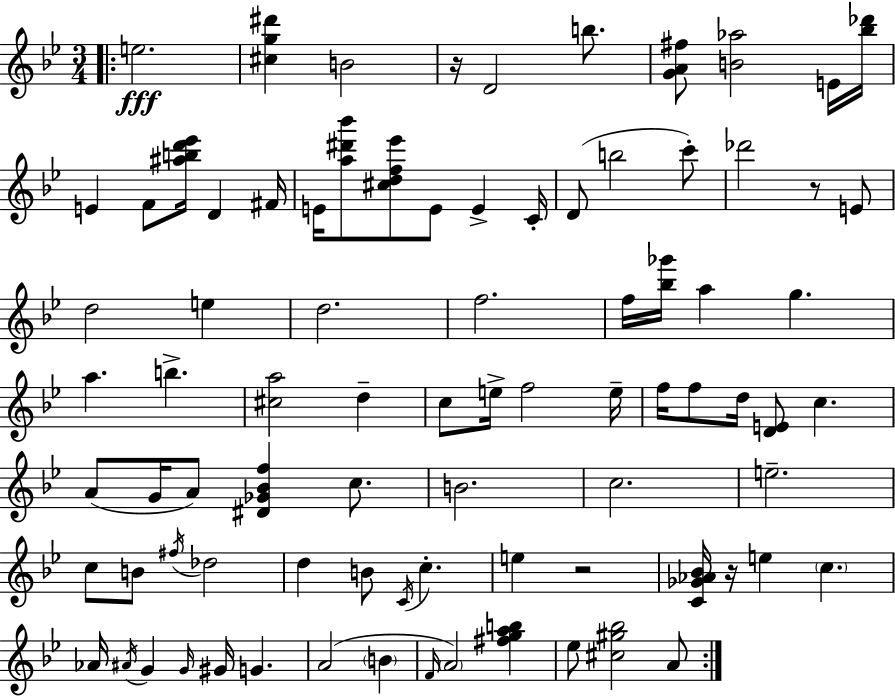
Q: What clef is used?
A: treble